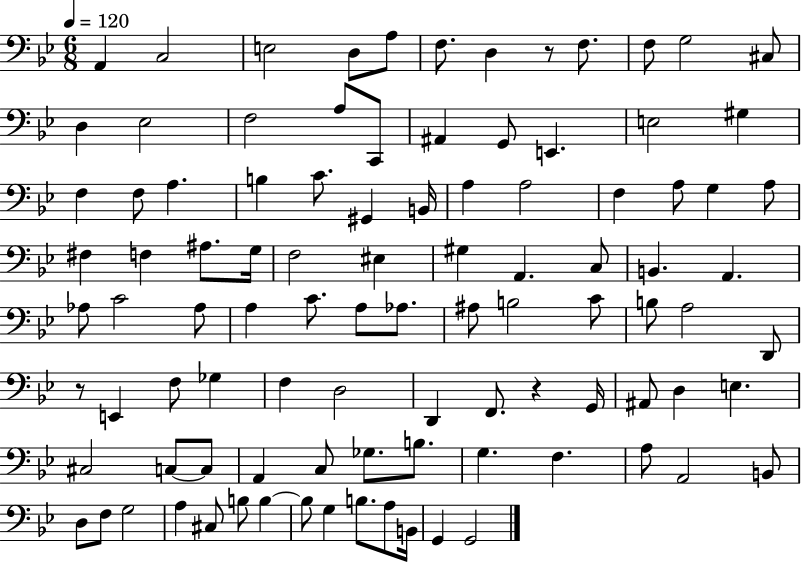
X:1
T:
M:6/8
L:1/8
Q:1/4=120
K:Bb clef=bass
A,,2 C,4 | =E,4 D, A, | F,3/2 D,2 z F,3/2 | F, G,4 ^C, |
D,2 E,4 | F,4 A, C,, | ^A,,2 G,, =E,,3 | =E,4 ^G,2 |
F,2 F, A,3 | =B,2 C3/2 ^G,,2 =B,,/2 | A,2 A,4 | F,2 A, G,2 A, |
^F,2 =F,2 ^A,3/2 G,/2 | F,4 ^E,2 | ^G,2 A,,3 C, | =B,,3 A,,3 |
_A, C4 _A, | A,2 C3/2 A, _A,3/2 | ^A, =B,4 C | =B, A,4 D,, |
z =E,,2 F, _G,2 | F,2 D,4 | D,,2 F,,3/2 z2 G,,/2 | ^A,, D,2 =E,3 |
^C,4 =C,- =C, | A,,2 C, _G,3/2 =B,3/2 | G,3 F,3 | A, A,,4 =B,, |
D, F, G,4 | A,2 ^C, =B, =B,2- | =B, G,2 =B,3/2 A, =B,,/2 | G,,2 G,,4 |]